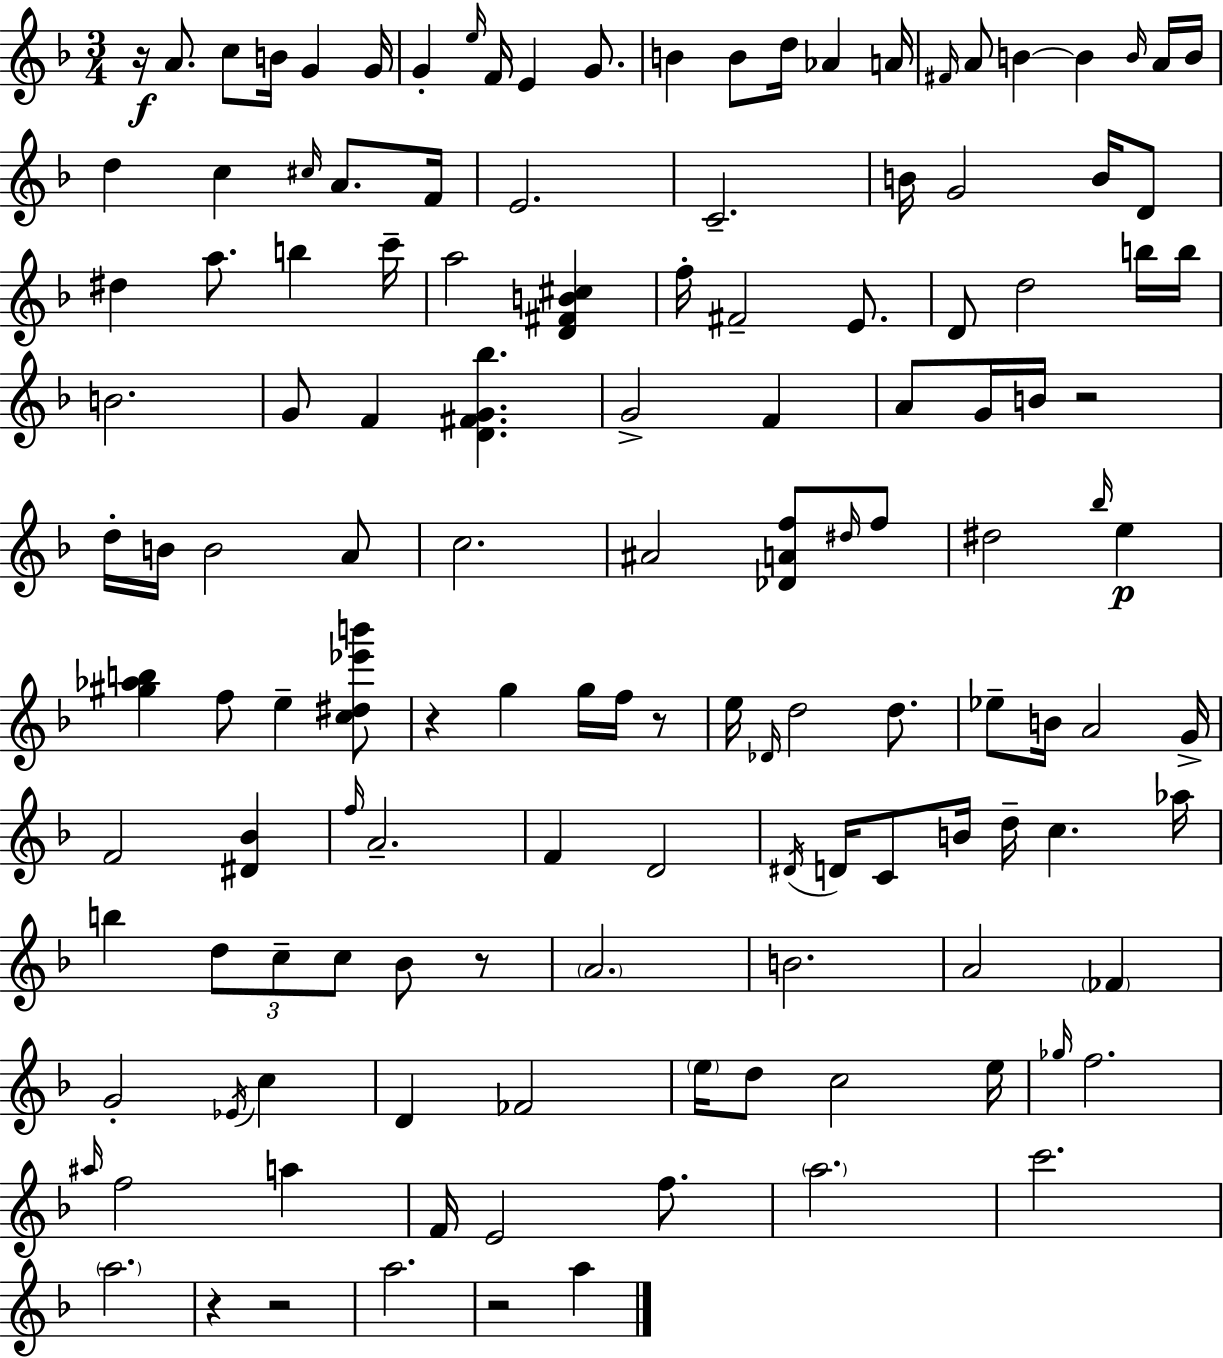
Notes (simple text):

R/s A4/e. C5/e B4/s G4/q G4/s G4/q {E5/s} F4/s E4/q G4/e. B4/q B4/e D5/s Ab4/q A4/s {F#4/s} A4/e B4/q B4/q {B4/s} A4/s B4/s D5/q C5/q {C#5/s} A4/e. F4/s E4/h. C4/h. B4/s G4/h B4/s D4/e D#5/q A5/e. B5/q C6/s A5/h [D4,F#4,B4,C#5]/q F5/s F#4/h E4/e. D4/e D5/h B5/s B5/s B4/h. G4/e F4/q [D4,F#4,G4,Bb5]/q. G4/h F4/q A4/e G4/s B4/s R/h D5/s B4/s B4/h A4/e C5/h. A#4/h [Db4,A4,F5]/e {D#5/s} F5/e D#5/h {Bb5/s} E5/q [G#5,Ab5,B5]/q F5/e E5/q [C5,D#5,Eb6,B6]/e R/q G5/q G5/s F5/s R/e E5/s {Db4/s} D5/h D5/e. Eb5/e B4/s A4/h G4/s F4/h [D#4,Bb4]/q {F5/s} A4/h. F4/q D4/h {D#4/s} D4/s C4/e B4/s D5/s C5/q. Ab5/s B5/q 3(D5/e C5/e C5/e) Bb4/e R/e A4/h. B4/h. A4/h Fb4/q G4/h {Eb4/s} C5/q D4/q Fb4/h E5/s D5/e C5/h E5/s {Gb5/s} F5/h. {A#5/s} F5/h A5/q F4/s E4/h F5/e. A5/h. C6/h. A5/h. R/q R/h A5/h. R/h A5/q